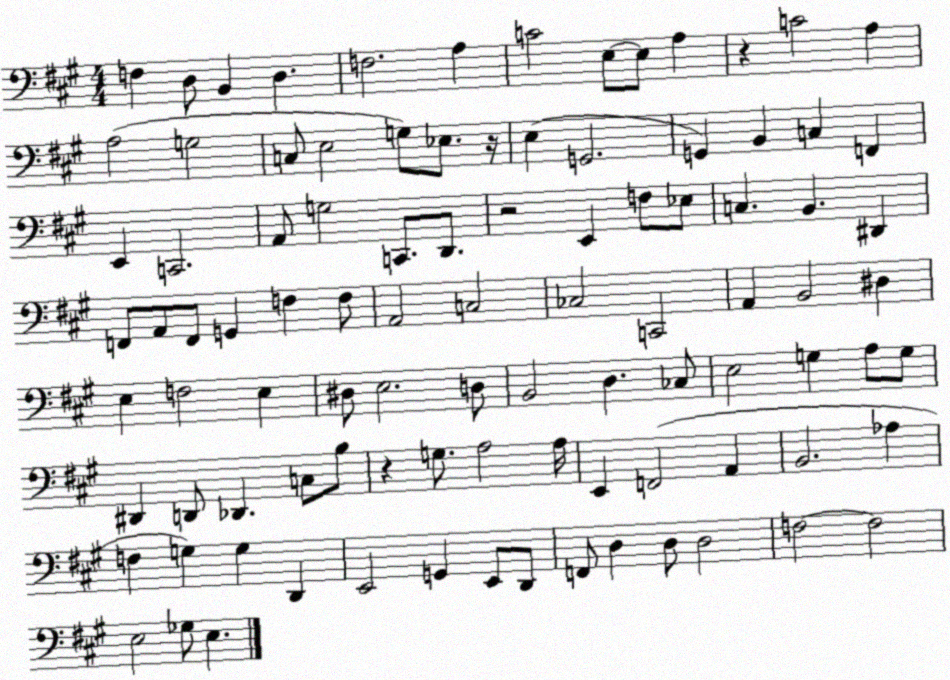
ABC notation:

X:1
T:
M:4/4
L:1/8
K:A clef=bass
=F,2 D, B,,2 D,3 | =F,6 A,2 | =C4 E,- E, A,2 | z2 =C4 A,2 |
(A,4 =G,4 | =C, E,4 =G,) _E,3/2 z/2 | (E,2 =G,,6 | =G,,2) B,,2 =C,2 =F,,2 |
E,,2 =C,,6 | A,, =G,4 =C,,3/2 D,,3/2 | z4 E,,2 =F, _E, | =C,3 B,,3 ^D,,2 |
=F,, A,, =F,, =G,,2 =F,2 =F, | A,,4 =C,4 | _C,4 =C,,4 | A,,2 B,,4 ^D,2 |
E,2 =F,4 E,2 | ^D, E,6 =D, | B,,4 D,3 _C, | E,4 =G,2 A, =G, |
^D,,2 =D,, _D,,3 =C, B, | z2 =G,3/2 A,4 A,/2 | E,,2 (=F,,4 A,,2 | B,,6 _A,2 |
=F,2 =G,2) =G,2 D,,2 | E,,4 =G,,2 E,, D,, | =F,, D,2 D, D,4 | =F,4- =F,4 |
E,4 _G, E,3 |]